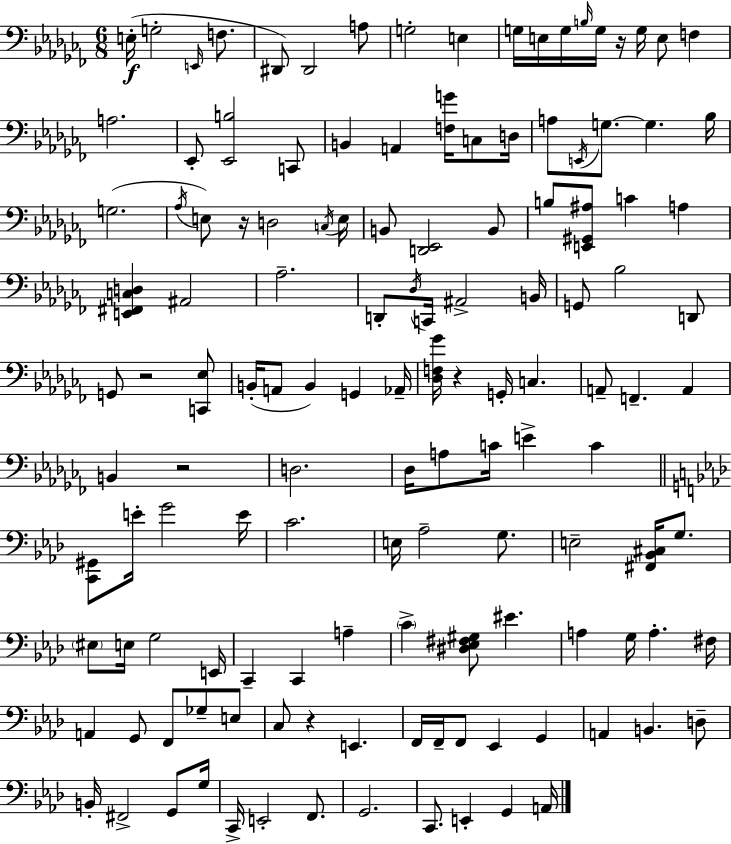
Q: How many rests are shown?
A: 6